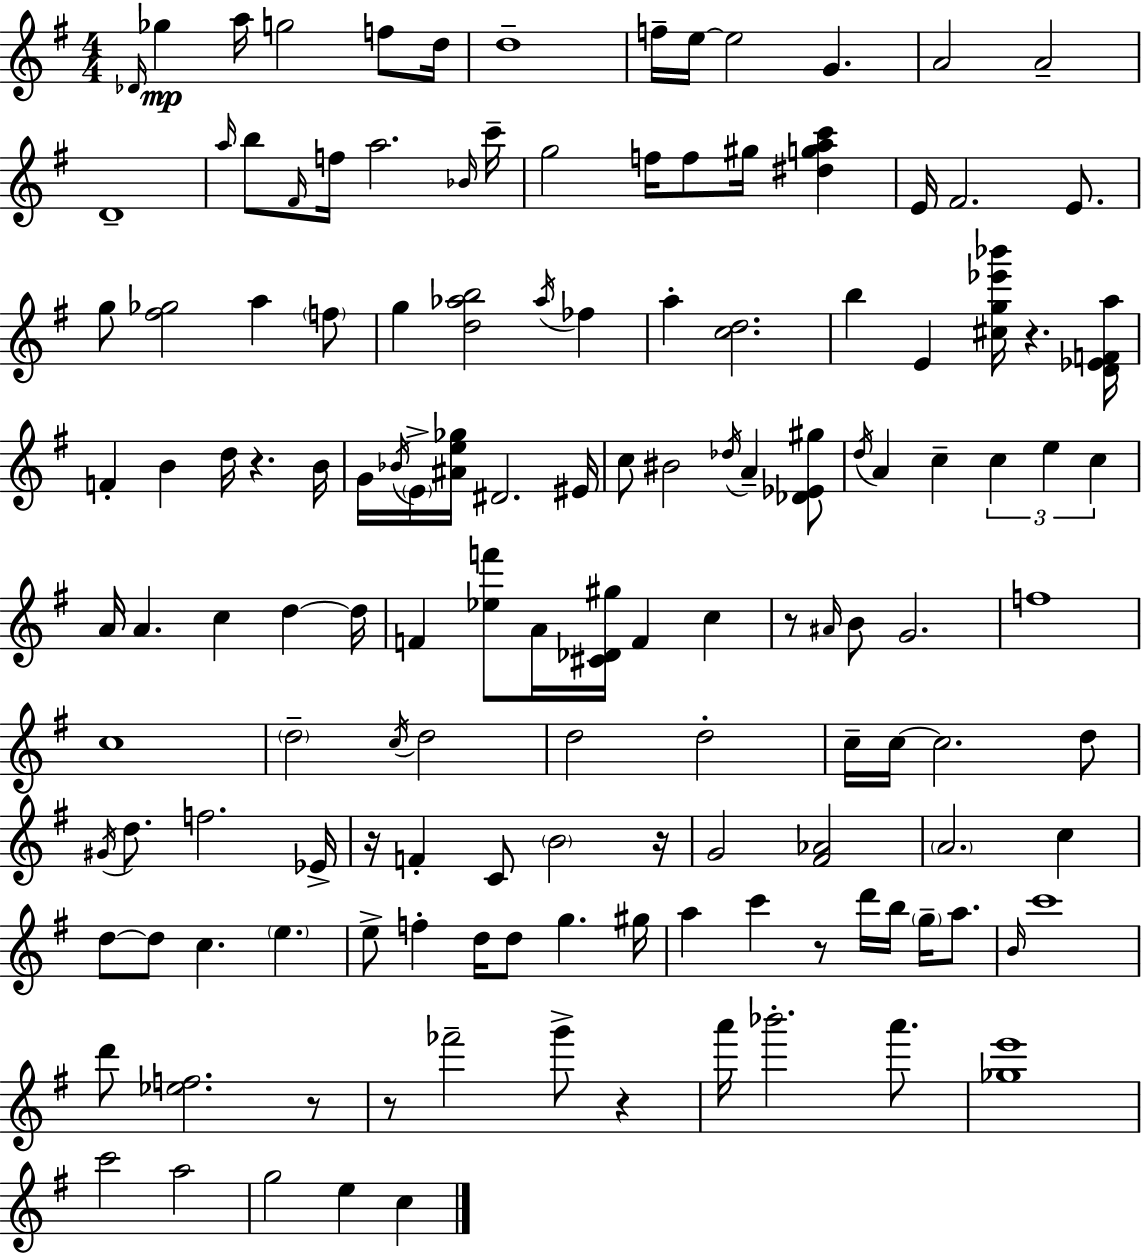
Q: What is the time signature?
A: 4/4